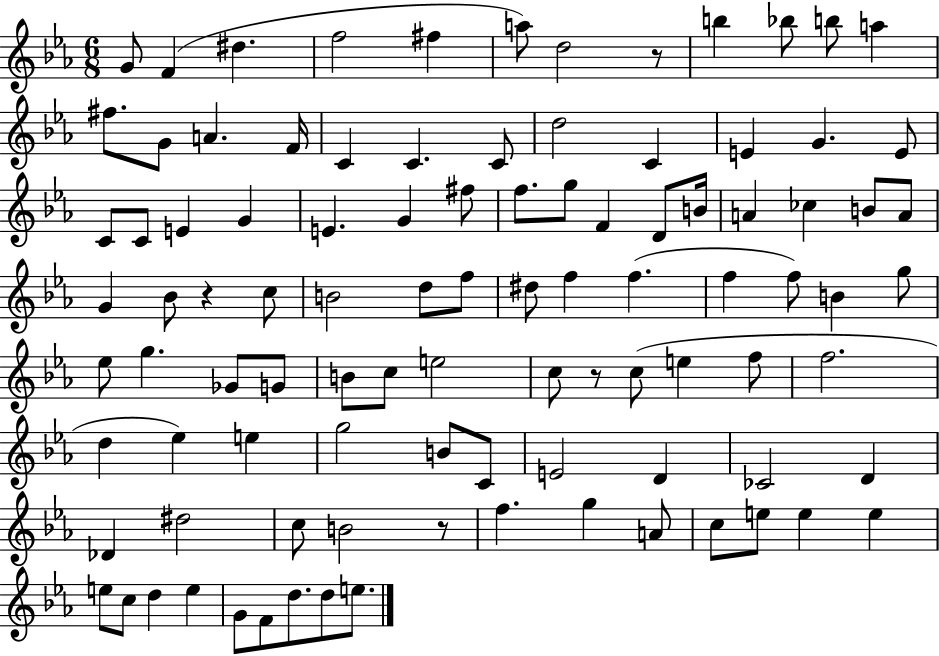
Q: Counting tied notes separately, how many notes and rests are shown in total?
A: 98